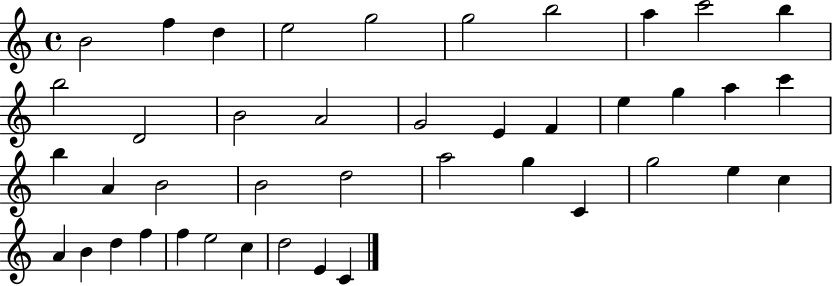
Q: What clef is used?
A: treble